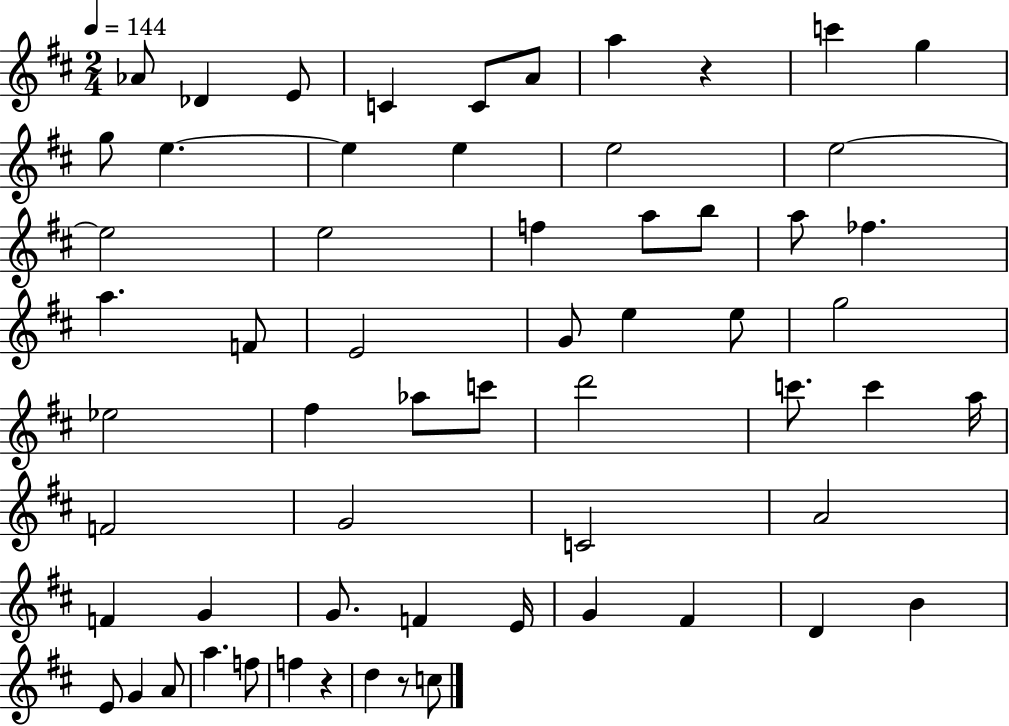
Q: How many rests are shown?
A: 3